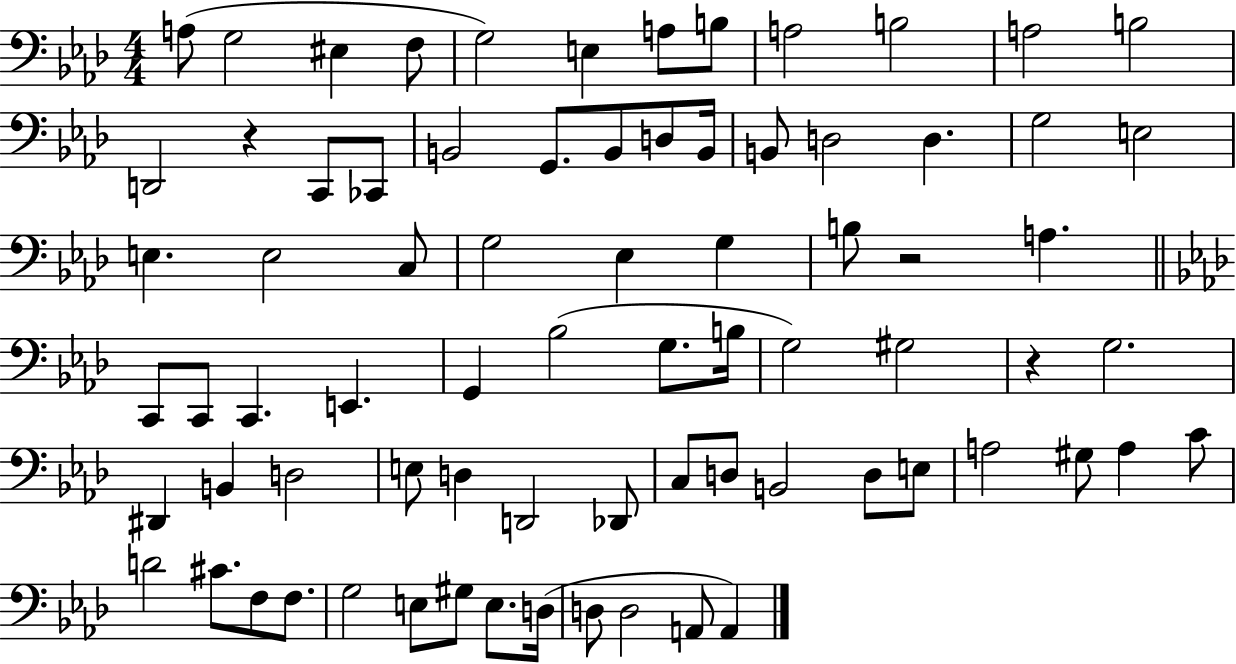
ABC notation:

X:1
T:
M:4/4
L:1/8
K:Ab clef=bass
(=A, G,4 ^E,2 F, | G,4) =E,2 =A, =B, | =A,4 =B,4 | =A,4 =B,4 |
=D,,4 z2 C,, _C,, | =B,,4 G,,3/2 =B,, =D, =B,,/2 | =B,, =D,4 =D,3 | G,4 =E,4 |
=E,3 =E,4 C, | G,4 E,2 G,2 | =B, z4 =A,3 ||
K:Fm clef=bass
C,, C,, C,,3 =E,,3 | G,,2 (B,4 G,3/2 =B,/2 | G,4) ^G,4 | z2 G,6 |
^D,,2 =B,,2 =D,4 | =E, =D,2 =D,,4 _D,, | C, =D, =B,,4 =D, =E, | =A,4 ^G, =A,2 C |
=D4 ^C3/2 F, F,3/2 | G,4 =E, ^G, =E,3/2 (=D,/2 | =D, =D,4 =A,, =A,,2) |]